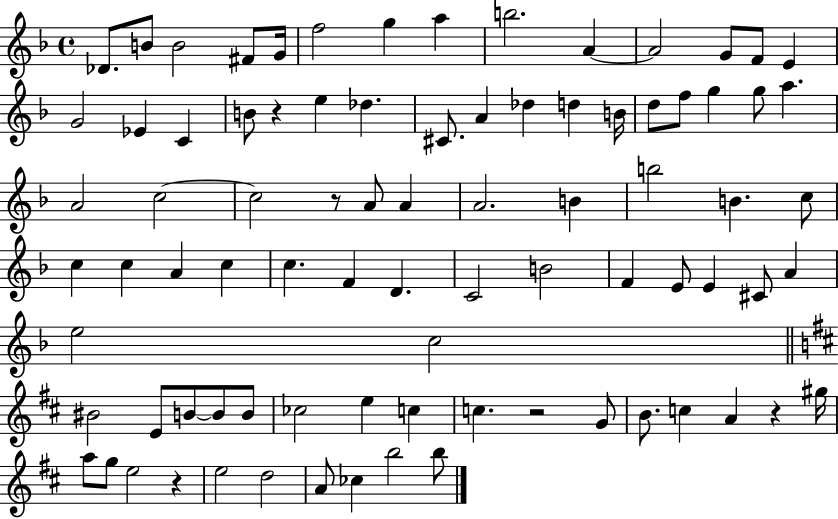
{
  \clef treble
  \time 4/4
  \defaultTimeSignature
  \key f \major
  des'8. b'8 b'2 fis'8 g'16 | f''2 g''4 a''4 | b''2. a'4~ | a'2 g'8 f'8 e'4 | \break g'2 ees'4 c'4 | b'8 r4 e''4 des''4. | cis'8. a'4 des''4 d''4 b'16 | d''8 f''8 g''4 g''8 a''4. | \break a'2 c''2~ | c''2 r8 a'8 a'4 | a'2. b'4 | b''2 b'4. c''8 | \break c''4 c''4 a'4 c''4 | c''4. f'4 d'4. | c'2 b'2 | f'4 e'8 e'4 cis'8 a'4 | \break e''2 c''2 | \bar "||" \break \key d \major bis'2 e'8 b'8~ b'8 b'8 | ces''2 e''4 c''4 | c''4. r2 g'8 | b'8. c''4 a'4 r4 gis''16 | \break a''8 g''8 e''2 r4 | e''2 d''2 | a'8 ces''4 b''2 b''8 | \bar "|."
}